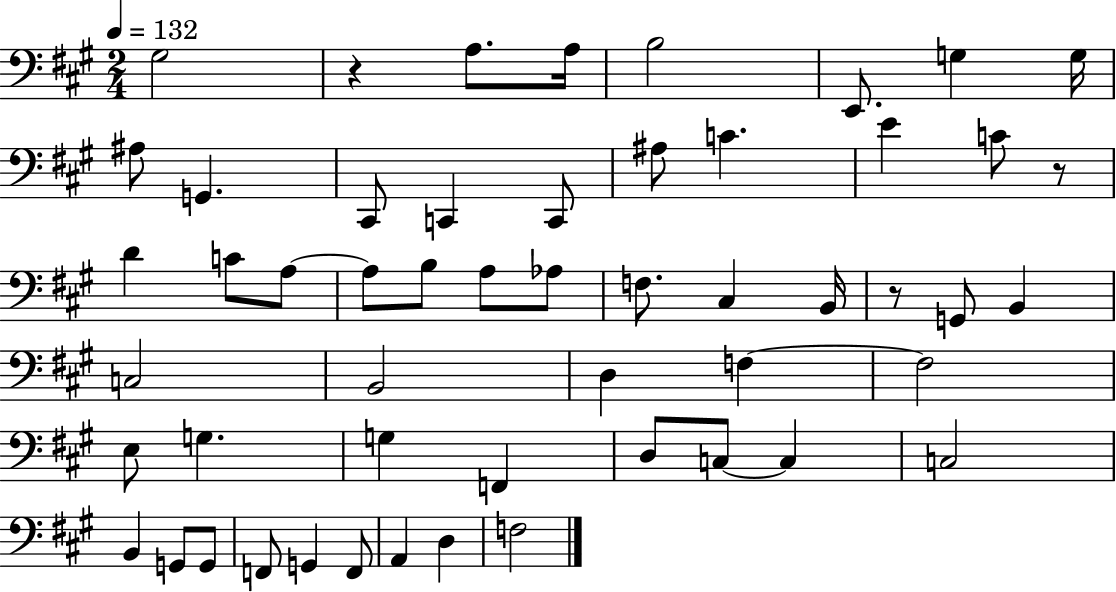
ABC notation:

X:1
T:
M:2/4
L:1/8
Q:1/4=132
K:A clef=bass
G,4 | z2 A,3/2 A,/2 | B,4 | E,,3/2 =G,2 =G,/2 |
^A, =G,,3 | C,, =C,,2 =C,, | ^A, =C3 | E2 =C z |
D2 =C A,- | A, B, A, _A, | =F,3/2 C,2 B,,/2 | z =G,, B,,2 |
=C,4 | B,,4 | D,2 =F,2- | =F,4 |
E, =G,3 | =G,2 =F,,2 | D, =C,- =C,2 | =C,4 |
B,,2 =G,, =G,, | =F,, =G,,2 =F,, | A,,2 D,2 | =F,4 |]